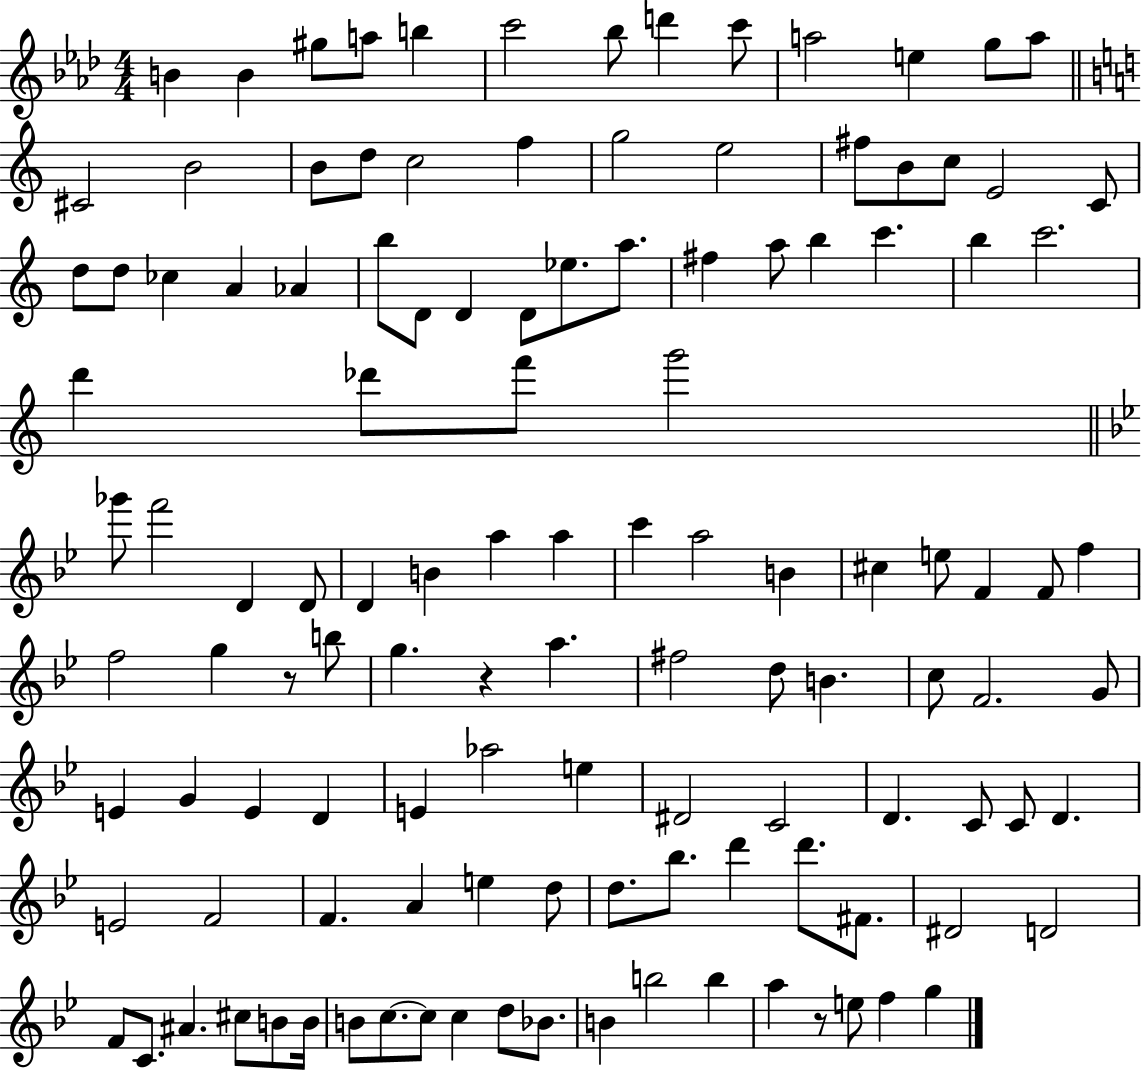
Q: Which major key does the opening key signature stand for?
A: Ab major